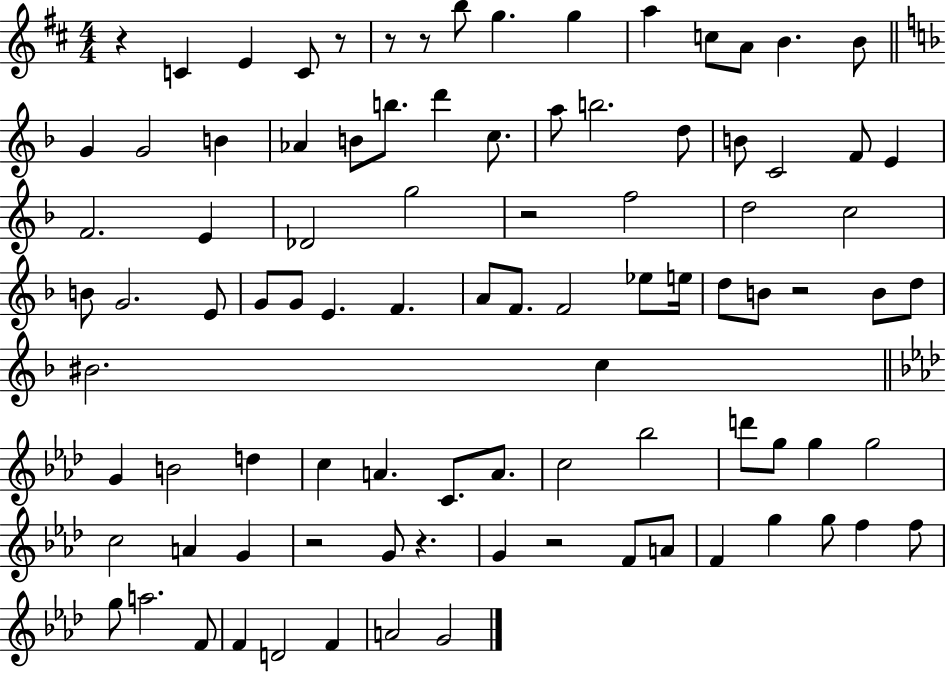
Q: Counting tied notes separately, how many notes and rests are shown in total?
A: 93